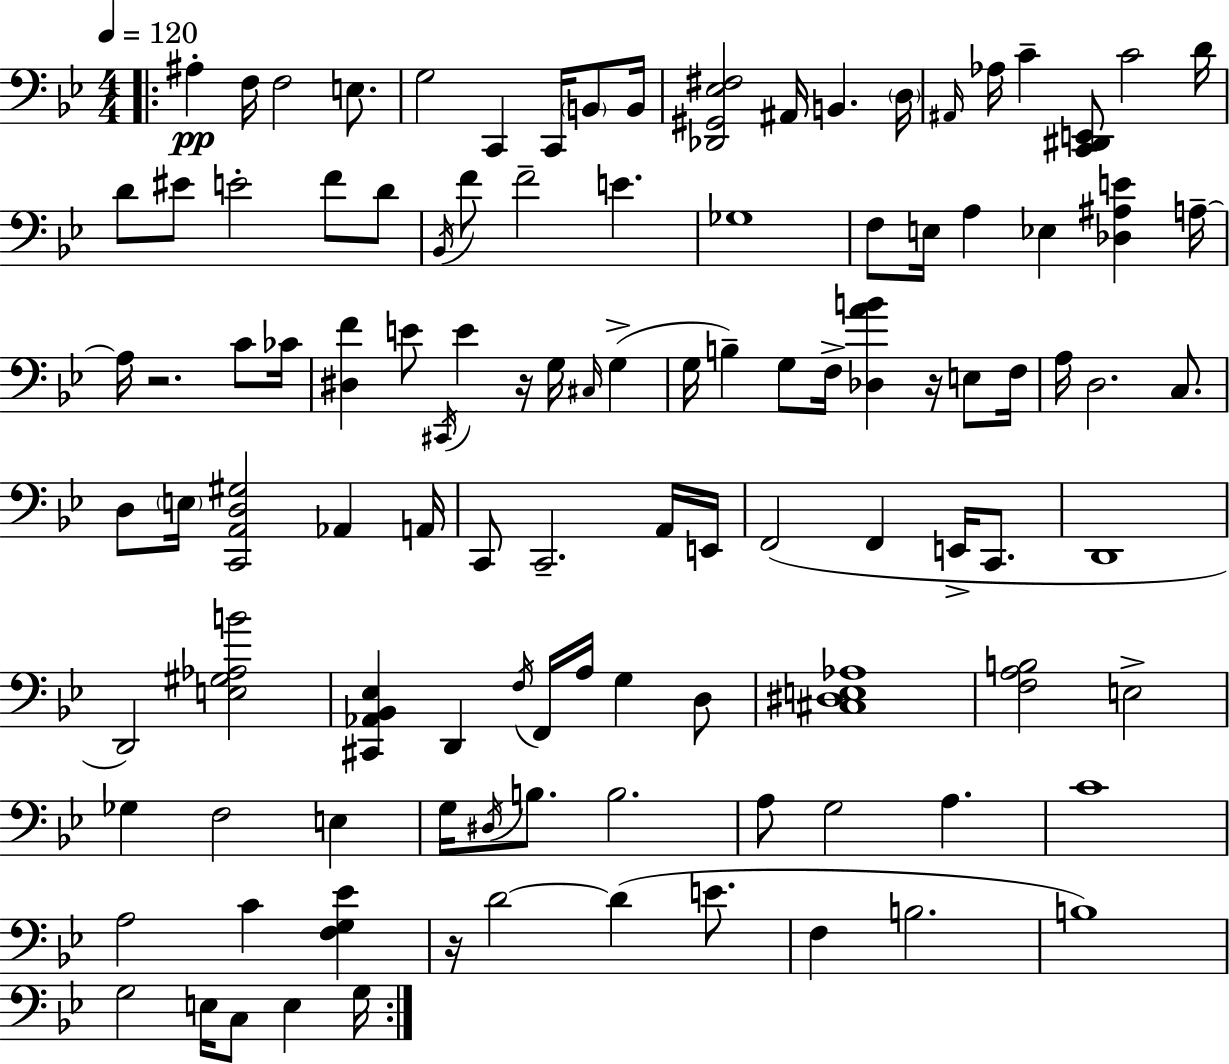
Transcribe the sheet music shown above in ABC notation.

X:1
T:
M:4/4
L:1/8
Q:1/4=120
K:Bb clef=bass
|: !pp!.^A,2 F,/2 F,4 =E,3/2 | G,4 C,,2 C,,/2 =B,, =B,,/2 | [_D,,^G,,E,^F,]4 ^A,,/2 =B,,3 =D,/2 | {^A,,/2} _A,/2 !tenuto!C2 [C,,^D,,=E,,] C4 =D/2 |
D ^E .=E4 F D | {/B,,/2} F !tenuto!F4 =E3 | _G,8 | F, =E,/2 A,2 _E,2 [_D,^A,=E]2 !tenuto!=A,/2- |
A,/2 z6 C _C/2 | [^D,F]2 =E {/^C,,/2} =E2 z/2 G,/2 {^C,/2} (!accent!G,2 | G,/2 !tenuto!=B,2) G, !accent!F,/2 [_D,A=B]2 z/2 =E, F,/2 | A,/2 D,6 C,3/2 |
D, =E,/2 [C,,A,,D,^G,]4 _A,,2 =A,,/2 | C,, !tenuto!C,,6 A,,/2 =E,,/2 | (F,,4 F,,2 !accent!=E,,/2 C,,3/2 | D,,8 |
D,,4) [=E,^G,_A,=B]4 | [^C,,_A,,B,,E,]2 D,,2 {/F,/2} F,,/2 =A,/2 G,2 D, | [^C,^D,=E,_A,]8 | [F,A,=B,]4 !accent!=E,4 |
_G,2 F,4 =E,2 | G,/2 {/^D,/2} =B,3/2 =B,6 | A, G,4 A,3 | C8 |
A,4 C2 [F,G,E]2 | z/2 D4- (D2 =E3/2 | F,2 =B,6 | =B,8) |
G,4 =E,/2 C, =E,2 G,/2 :|